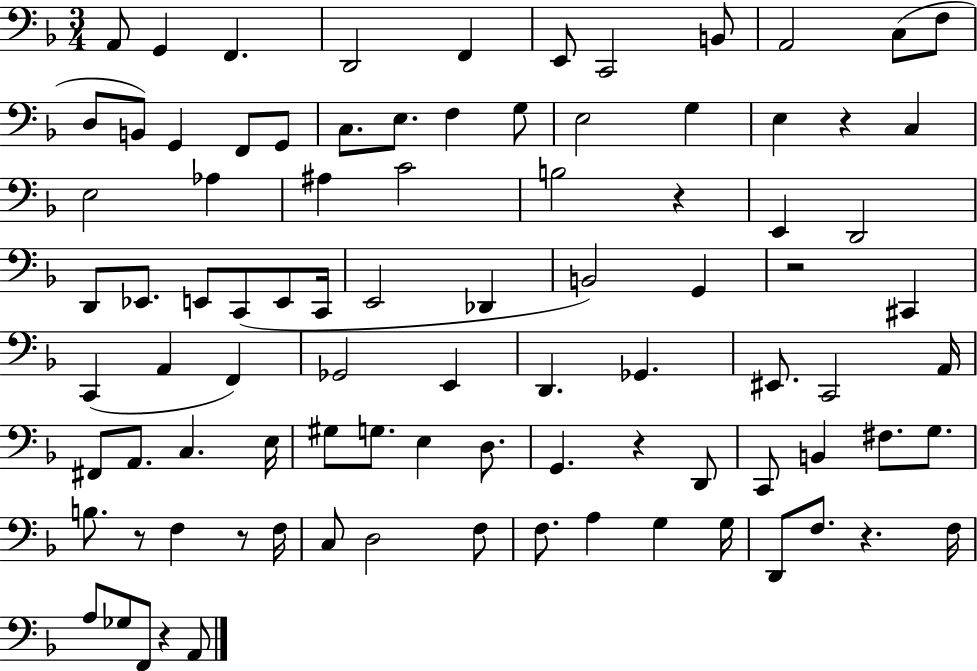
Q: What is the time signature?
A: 3/4